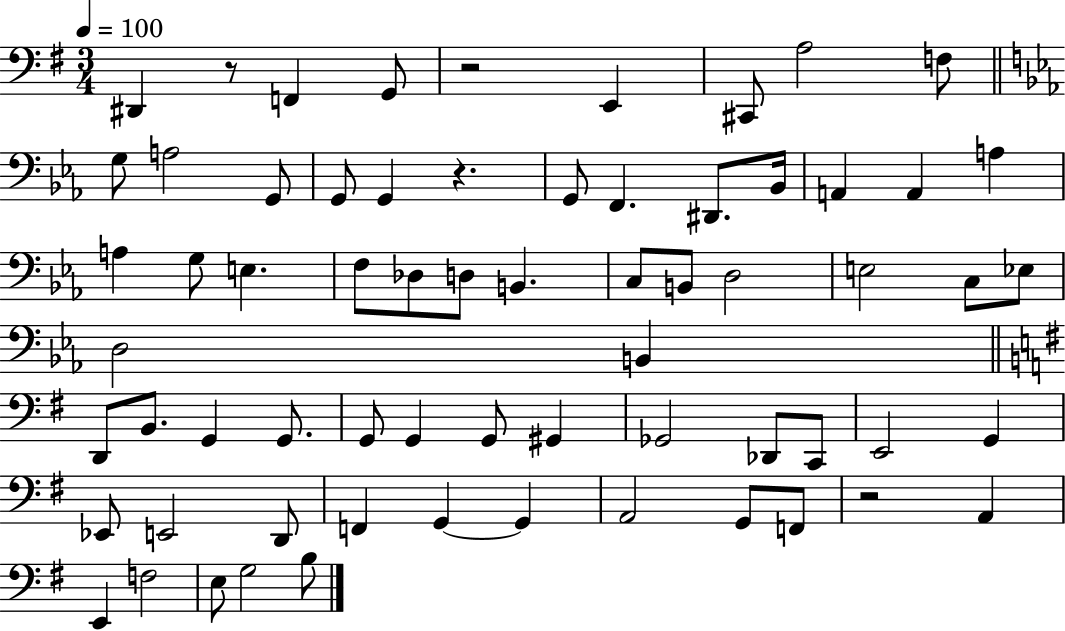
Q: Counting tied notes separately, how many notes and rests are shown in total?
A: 66